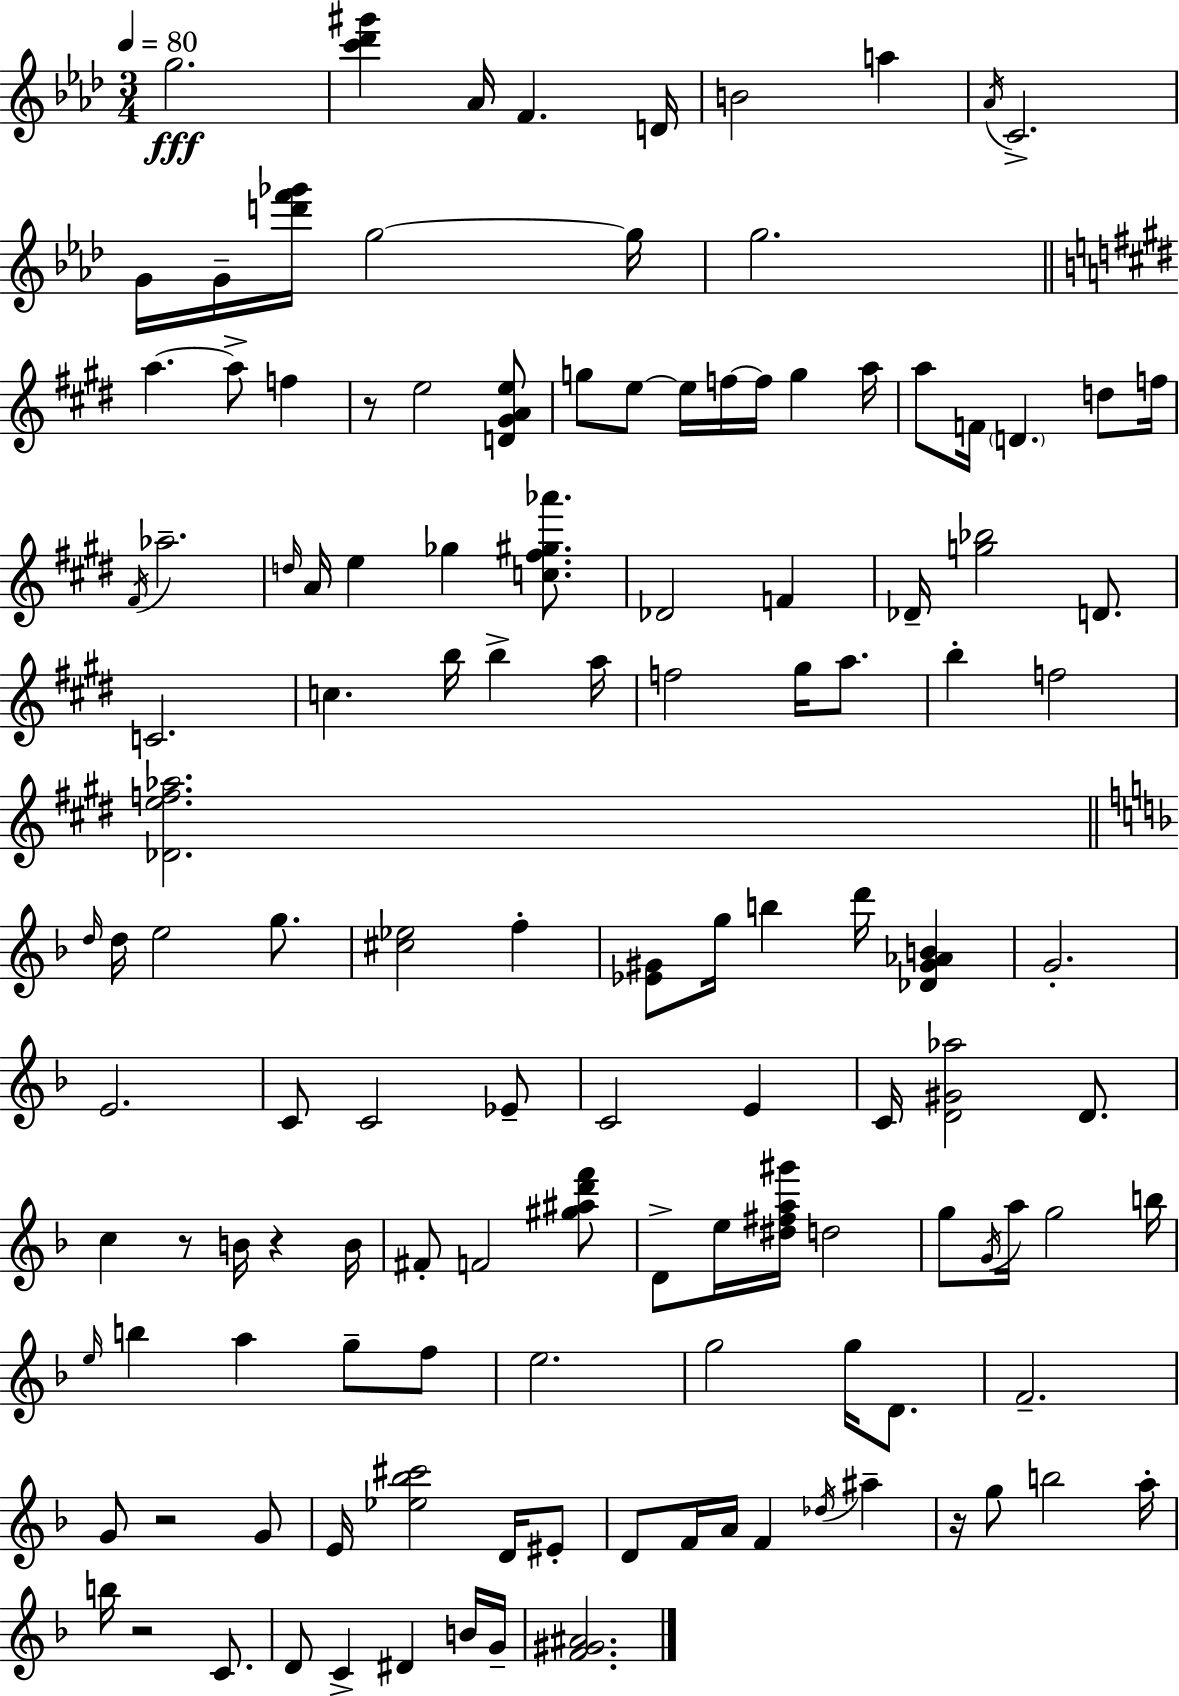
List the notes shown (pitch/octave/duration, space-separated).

G5/h. [C6,Db6,G#6]/q Ab4/s F4/q. D4/s B4/h A5/q {Ab4/s} C4/h. G4/s G4/s [D6,F6,Gb6]/s G5/h G5/s G5/h. A5/q. A5/e F5/q R/e E5/h [D4,G#4,A4,E5]/e G5/e E5/e E5/s F5/s F5/s G5/q A5/s A5/e F4/s D4/q. D5/e F5/s {F#4/s} Ab5/h. {D5/s} A4/s E5/q Gb5/q [C5,F#5,G#5,Ab6]/e. Db4/h F4/q Db4/s [G5,Bb5]/h D4/e. C4/h. C5/q. B5/s B5/q A5/s F5/h G#5/s A5/e. B5/q F5/h [Db4,E5,F5,Ab5]/h. {D5/s} D5/s E5/h G5/e. [C#5,Eb5]/h F5/q [Eb4,G#4]/e G5/s B5/q D6/s [Db4,G#4,Ab4,B4]/q G4/h. E4/h. C4/e C4/h Eb4/e C4/h E4/q C4/s [D4,G#4,Ab5]/h D4/e. C5/q R/e B4/s R/q B4/s F#4/e F4/h [G#5,A#5,D6,F6]/e D4/e E5/s [D#5,F#5,A5,G#6]/s D5/h G5/e {G4/s} A5/s G5/h B5/s {E5/s} B5/q A5/q G5/e F5/e E5/h. G5/h G5/s D4/e. F4/h. G4/e R/h G4/e E4/s [Eb5,Bb5,C#6]/h D4/s E#4/e D4/e F4/s A4/s F4/q {Db5/s} A#5/q R/s G5/e B5/h A5/s B5/s R/h C4/e. D4/e C4/q D#4/q B4/s G4/s [F4,G#4,A#4]/h.